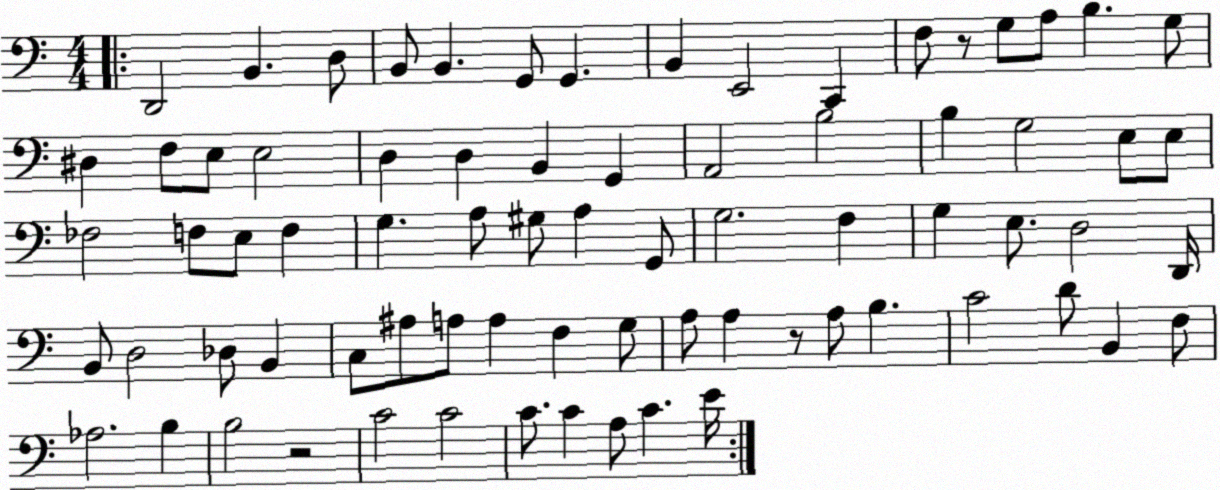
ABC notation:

X:1
T:
M:4/4
L:1/8
K:C clef=bass
|: D,,4 B,,3 D, | B,, B,,3 G,, G,,3 | B,,2 E,,4 C,,2 | F, z G, A, B,3 G, |
^D,2 F, E, E,4 | D,2 D,2 B,,2 G,,2 | A,,4 B,4 | B,2 G,4 E, E, |
_F,4 =F, E, =F,2 | G,3 A, ^G, A,2 =G,, | G,6 F,2 | G,2 E,3/2 D,4 D,,/2 |
B,, D,4 _D, B,,2 | C, ^A, =A, =A,2 F,2 G, | A, A,2 z A, B,3 | C4 D B,,2 F, |
_A,6 B,2 | B,4 z4 | C4 C4 | C3/2 C2 A, C3 E/2 :|